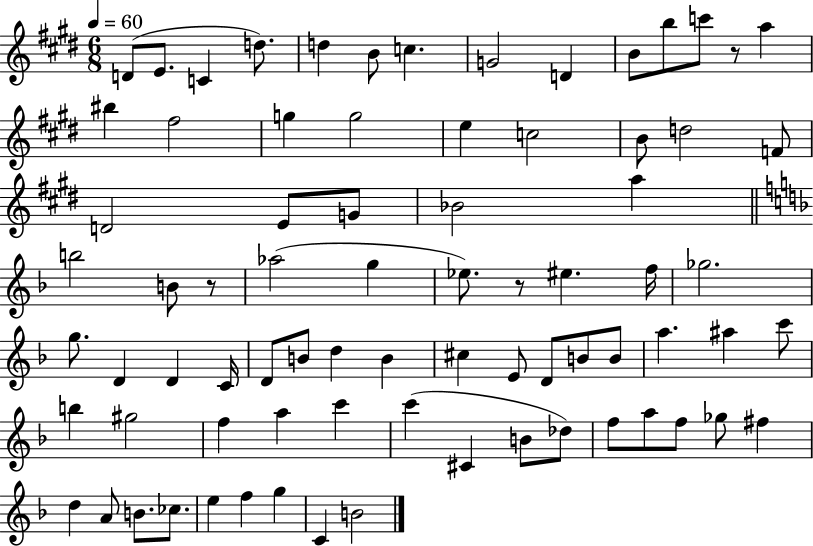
X:1
T:
M:6/8
L:1/8
Q:1/4=60
K:E
(=D E3/2 =C2 =d3/2) | =d2 B =c3 | =G4 =D2 | B b =c' z a2 |
^b2 f4 | =g2 =g4 | e2 =c4 | B =d4 =F |
=D4 E =G | _B4 a2 ||
K:F
=b4 =B z | (_a4 g2 | _e3/2) z ^e3 f/2 | _g6 |
g3/2 D2 D2 C/2 | D =B d2 =B2 | ^c2 E D =B =B | a3 ^a2 c' |
=b2 ^g4 | f2 a2 c'2 | (c'2 ^C2 =B _d) | f a f _g ^f2 |
d2 A =B3/2 _c3/2 | e2 f2 g2 | C2 =B4 |]